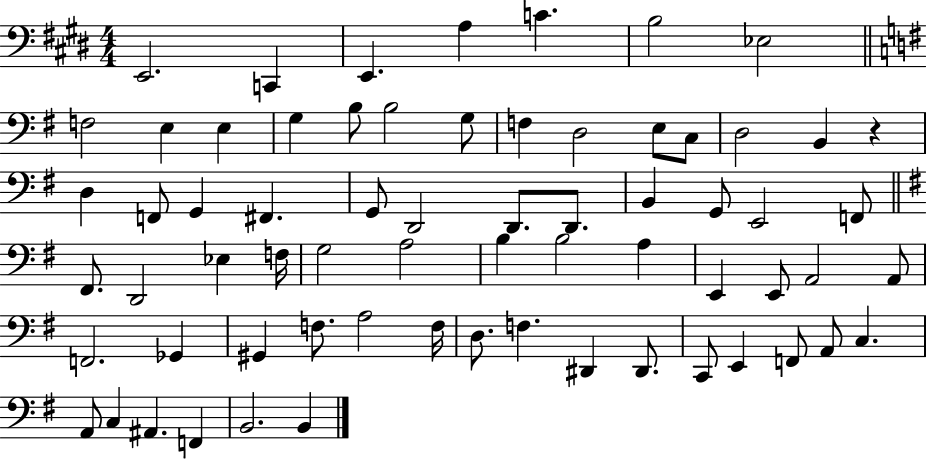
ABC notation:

X:1
T:
M:4/4
L:1/8
K:E clef=bass
E,,6 =C,,2 | E,,3 A,2 =C3 | B,4 _E,4 ||
K:Em clef=bass
=F,4 E,2 E,2 | G,2 B, B,4 G, | =F,2 D,4 E, C, | D,4 B,,2 z2 |
D,2 =F,, G,,2 ^F,,3 | G,, D,,4 D,,3/2 D,,3/2 | B,,2 G,, E,,4 =F,, ||
K:Em clef=bass
F,,3/2 D,,4 _E,2 =F,/2 | G,4 A,4 | B,2 B,4 A,2 | E,,2 E,, A,,4 A,, |
=F,,6 _G,,2 | ^G,,2 =F,3/2 A,4 =F,/2 | D,3/2 =F,3 ^D,,2 ^D,,3/2 | C,, E,,2 =F,, A,, C,3 |
A,, C,2 ^A,,3 =F,,2 | B,,6 B,,2 |]